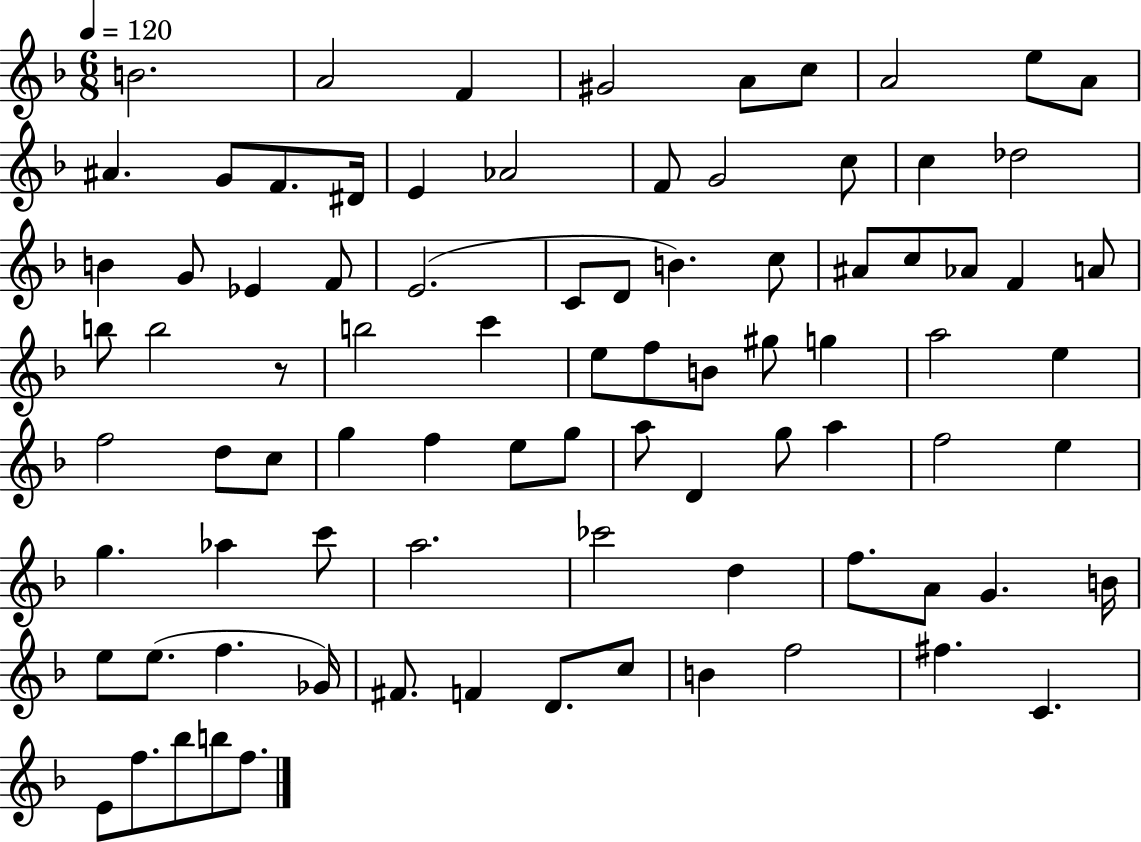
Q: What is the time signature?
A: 6/8